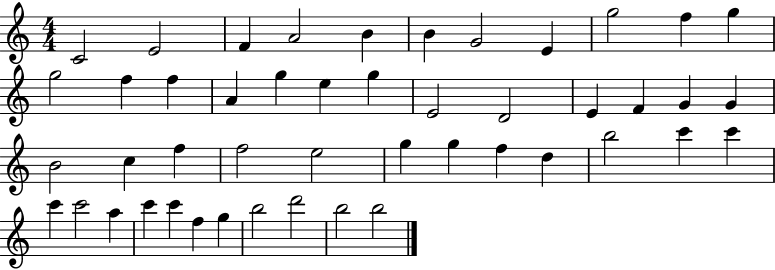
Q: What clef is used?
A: treble